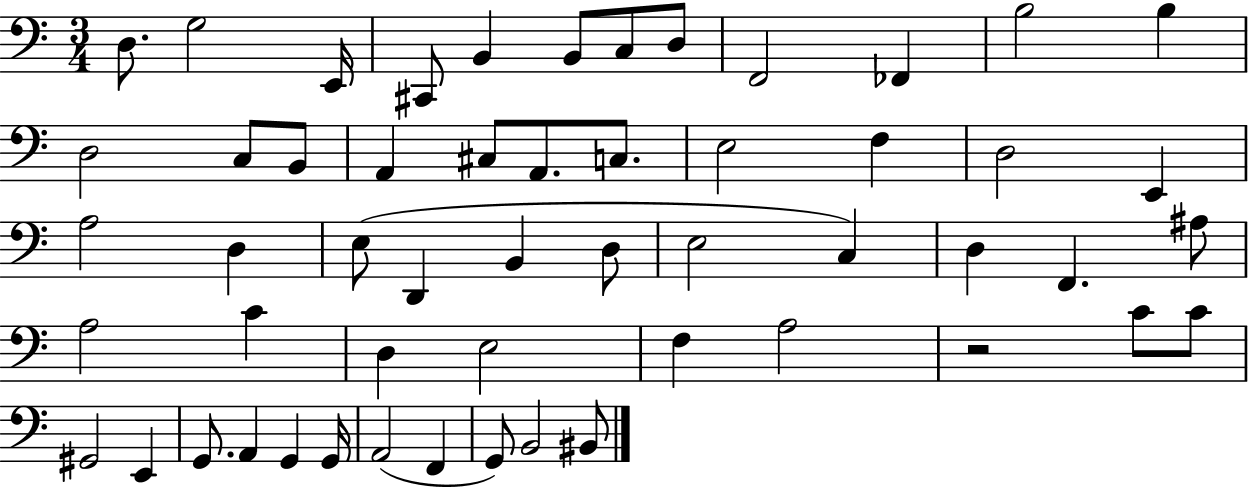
D3/e. G3/h E2/s C#2/e B2/q B2/e C3/e D3/e F2/h Fb2/q B3/h B3/q D3/h C3/e B2/e A2/q C#3/e A2/e. C3/e. E3/h F3/q D3/h E2/q A3/h D3/q E3/e D2/q B2/q D3/e E3/h C3/q D3/q F2/q. A#3/e A3/h C4/q D3/q E3/h F3/q A3/h R/h C4/e C4/e G#2/h E2/q G2/e. A2/q G2/q G2/s A2/h F2/q G2/e B2/h B#2/e